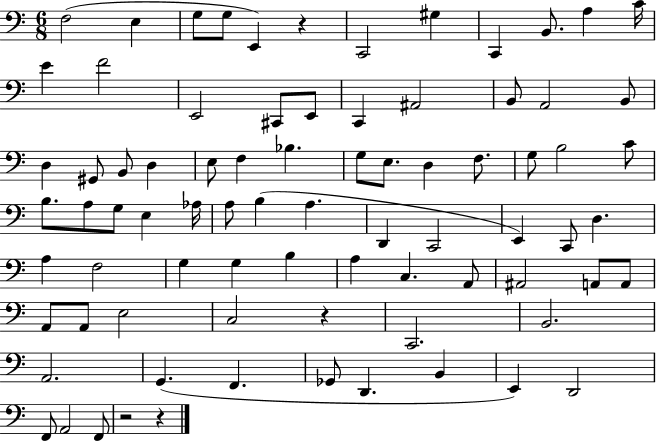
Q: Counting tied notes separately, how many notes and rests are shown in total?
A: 80